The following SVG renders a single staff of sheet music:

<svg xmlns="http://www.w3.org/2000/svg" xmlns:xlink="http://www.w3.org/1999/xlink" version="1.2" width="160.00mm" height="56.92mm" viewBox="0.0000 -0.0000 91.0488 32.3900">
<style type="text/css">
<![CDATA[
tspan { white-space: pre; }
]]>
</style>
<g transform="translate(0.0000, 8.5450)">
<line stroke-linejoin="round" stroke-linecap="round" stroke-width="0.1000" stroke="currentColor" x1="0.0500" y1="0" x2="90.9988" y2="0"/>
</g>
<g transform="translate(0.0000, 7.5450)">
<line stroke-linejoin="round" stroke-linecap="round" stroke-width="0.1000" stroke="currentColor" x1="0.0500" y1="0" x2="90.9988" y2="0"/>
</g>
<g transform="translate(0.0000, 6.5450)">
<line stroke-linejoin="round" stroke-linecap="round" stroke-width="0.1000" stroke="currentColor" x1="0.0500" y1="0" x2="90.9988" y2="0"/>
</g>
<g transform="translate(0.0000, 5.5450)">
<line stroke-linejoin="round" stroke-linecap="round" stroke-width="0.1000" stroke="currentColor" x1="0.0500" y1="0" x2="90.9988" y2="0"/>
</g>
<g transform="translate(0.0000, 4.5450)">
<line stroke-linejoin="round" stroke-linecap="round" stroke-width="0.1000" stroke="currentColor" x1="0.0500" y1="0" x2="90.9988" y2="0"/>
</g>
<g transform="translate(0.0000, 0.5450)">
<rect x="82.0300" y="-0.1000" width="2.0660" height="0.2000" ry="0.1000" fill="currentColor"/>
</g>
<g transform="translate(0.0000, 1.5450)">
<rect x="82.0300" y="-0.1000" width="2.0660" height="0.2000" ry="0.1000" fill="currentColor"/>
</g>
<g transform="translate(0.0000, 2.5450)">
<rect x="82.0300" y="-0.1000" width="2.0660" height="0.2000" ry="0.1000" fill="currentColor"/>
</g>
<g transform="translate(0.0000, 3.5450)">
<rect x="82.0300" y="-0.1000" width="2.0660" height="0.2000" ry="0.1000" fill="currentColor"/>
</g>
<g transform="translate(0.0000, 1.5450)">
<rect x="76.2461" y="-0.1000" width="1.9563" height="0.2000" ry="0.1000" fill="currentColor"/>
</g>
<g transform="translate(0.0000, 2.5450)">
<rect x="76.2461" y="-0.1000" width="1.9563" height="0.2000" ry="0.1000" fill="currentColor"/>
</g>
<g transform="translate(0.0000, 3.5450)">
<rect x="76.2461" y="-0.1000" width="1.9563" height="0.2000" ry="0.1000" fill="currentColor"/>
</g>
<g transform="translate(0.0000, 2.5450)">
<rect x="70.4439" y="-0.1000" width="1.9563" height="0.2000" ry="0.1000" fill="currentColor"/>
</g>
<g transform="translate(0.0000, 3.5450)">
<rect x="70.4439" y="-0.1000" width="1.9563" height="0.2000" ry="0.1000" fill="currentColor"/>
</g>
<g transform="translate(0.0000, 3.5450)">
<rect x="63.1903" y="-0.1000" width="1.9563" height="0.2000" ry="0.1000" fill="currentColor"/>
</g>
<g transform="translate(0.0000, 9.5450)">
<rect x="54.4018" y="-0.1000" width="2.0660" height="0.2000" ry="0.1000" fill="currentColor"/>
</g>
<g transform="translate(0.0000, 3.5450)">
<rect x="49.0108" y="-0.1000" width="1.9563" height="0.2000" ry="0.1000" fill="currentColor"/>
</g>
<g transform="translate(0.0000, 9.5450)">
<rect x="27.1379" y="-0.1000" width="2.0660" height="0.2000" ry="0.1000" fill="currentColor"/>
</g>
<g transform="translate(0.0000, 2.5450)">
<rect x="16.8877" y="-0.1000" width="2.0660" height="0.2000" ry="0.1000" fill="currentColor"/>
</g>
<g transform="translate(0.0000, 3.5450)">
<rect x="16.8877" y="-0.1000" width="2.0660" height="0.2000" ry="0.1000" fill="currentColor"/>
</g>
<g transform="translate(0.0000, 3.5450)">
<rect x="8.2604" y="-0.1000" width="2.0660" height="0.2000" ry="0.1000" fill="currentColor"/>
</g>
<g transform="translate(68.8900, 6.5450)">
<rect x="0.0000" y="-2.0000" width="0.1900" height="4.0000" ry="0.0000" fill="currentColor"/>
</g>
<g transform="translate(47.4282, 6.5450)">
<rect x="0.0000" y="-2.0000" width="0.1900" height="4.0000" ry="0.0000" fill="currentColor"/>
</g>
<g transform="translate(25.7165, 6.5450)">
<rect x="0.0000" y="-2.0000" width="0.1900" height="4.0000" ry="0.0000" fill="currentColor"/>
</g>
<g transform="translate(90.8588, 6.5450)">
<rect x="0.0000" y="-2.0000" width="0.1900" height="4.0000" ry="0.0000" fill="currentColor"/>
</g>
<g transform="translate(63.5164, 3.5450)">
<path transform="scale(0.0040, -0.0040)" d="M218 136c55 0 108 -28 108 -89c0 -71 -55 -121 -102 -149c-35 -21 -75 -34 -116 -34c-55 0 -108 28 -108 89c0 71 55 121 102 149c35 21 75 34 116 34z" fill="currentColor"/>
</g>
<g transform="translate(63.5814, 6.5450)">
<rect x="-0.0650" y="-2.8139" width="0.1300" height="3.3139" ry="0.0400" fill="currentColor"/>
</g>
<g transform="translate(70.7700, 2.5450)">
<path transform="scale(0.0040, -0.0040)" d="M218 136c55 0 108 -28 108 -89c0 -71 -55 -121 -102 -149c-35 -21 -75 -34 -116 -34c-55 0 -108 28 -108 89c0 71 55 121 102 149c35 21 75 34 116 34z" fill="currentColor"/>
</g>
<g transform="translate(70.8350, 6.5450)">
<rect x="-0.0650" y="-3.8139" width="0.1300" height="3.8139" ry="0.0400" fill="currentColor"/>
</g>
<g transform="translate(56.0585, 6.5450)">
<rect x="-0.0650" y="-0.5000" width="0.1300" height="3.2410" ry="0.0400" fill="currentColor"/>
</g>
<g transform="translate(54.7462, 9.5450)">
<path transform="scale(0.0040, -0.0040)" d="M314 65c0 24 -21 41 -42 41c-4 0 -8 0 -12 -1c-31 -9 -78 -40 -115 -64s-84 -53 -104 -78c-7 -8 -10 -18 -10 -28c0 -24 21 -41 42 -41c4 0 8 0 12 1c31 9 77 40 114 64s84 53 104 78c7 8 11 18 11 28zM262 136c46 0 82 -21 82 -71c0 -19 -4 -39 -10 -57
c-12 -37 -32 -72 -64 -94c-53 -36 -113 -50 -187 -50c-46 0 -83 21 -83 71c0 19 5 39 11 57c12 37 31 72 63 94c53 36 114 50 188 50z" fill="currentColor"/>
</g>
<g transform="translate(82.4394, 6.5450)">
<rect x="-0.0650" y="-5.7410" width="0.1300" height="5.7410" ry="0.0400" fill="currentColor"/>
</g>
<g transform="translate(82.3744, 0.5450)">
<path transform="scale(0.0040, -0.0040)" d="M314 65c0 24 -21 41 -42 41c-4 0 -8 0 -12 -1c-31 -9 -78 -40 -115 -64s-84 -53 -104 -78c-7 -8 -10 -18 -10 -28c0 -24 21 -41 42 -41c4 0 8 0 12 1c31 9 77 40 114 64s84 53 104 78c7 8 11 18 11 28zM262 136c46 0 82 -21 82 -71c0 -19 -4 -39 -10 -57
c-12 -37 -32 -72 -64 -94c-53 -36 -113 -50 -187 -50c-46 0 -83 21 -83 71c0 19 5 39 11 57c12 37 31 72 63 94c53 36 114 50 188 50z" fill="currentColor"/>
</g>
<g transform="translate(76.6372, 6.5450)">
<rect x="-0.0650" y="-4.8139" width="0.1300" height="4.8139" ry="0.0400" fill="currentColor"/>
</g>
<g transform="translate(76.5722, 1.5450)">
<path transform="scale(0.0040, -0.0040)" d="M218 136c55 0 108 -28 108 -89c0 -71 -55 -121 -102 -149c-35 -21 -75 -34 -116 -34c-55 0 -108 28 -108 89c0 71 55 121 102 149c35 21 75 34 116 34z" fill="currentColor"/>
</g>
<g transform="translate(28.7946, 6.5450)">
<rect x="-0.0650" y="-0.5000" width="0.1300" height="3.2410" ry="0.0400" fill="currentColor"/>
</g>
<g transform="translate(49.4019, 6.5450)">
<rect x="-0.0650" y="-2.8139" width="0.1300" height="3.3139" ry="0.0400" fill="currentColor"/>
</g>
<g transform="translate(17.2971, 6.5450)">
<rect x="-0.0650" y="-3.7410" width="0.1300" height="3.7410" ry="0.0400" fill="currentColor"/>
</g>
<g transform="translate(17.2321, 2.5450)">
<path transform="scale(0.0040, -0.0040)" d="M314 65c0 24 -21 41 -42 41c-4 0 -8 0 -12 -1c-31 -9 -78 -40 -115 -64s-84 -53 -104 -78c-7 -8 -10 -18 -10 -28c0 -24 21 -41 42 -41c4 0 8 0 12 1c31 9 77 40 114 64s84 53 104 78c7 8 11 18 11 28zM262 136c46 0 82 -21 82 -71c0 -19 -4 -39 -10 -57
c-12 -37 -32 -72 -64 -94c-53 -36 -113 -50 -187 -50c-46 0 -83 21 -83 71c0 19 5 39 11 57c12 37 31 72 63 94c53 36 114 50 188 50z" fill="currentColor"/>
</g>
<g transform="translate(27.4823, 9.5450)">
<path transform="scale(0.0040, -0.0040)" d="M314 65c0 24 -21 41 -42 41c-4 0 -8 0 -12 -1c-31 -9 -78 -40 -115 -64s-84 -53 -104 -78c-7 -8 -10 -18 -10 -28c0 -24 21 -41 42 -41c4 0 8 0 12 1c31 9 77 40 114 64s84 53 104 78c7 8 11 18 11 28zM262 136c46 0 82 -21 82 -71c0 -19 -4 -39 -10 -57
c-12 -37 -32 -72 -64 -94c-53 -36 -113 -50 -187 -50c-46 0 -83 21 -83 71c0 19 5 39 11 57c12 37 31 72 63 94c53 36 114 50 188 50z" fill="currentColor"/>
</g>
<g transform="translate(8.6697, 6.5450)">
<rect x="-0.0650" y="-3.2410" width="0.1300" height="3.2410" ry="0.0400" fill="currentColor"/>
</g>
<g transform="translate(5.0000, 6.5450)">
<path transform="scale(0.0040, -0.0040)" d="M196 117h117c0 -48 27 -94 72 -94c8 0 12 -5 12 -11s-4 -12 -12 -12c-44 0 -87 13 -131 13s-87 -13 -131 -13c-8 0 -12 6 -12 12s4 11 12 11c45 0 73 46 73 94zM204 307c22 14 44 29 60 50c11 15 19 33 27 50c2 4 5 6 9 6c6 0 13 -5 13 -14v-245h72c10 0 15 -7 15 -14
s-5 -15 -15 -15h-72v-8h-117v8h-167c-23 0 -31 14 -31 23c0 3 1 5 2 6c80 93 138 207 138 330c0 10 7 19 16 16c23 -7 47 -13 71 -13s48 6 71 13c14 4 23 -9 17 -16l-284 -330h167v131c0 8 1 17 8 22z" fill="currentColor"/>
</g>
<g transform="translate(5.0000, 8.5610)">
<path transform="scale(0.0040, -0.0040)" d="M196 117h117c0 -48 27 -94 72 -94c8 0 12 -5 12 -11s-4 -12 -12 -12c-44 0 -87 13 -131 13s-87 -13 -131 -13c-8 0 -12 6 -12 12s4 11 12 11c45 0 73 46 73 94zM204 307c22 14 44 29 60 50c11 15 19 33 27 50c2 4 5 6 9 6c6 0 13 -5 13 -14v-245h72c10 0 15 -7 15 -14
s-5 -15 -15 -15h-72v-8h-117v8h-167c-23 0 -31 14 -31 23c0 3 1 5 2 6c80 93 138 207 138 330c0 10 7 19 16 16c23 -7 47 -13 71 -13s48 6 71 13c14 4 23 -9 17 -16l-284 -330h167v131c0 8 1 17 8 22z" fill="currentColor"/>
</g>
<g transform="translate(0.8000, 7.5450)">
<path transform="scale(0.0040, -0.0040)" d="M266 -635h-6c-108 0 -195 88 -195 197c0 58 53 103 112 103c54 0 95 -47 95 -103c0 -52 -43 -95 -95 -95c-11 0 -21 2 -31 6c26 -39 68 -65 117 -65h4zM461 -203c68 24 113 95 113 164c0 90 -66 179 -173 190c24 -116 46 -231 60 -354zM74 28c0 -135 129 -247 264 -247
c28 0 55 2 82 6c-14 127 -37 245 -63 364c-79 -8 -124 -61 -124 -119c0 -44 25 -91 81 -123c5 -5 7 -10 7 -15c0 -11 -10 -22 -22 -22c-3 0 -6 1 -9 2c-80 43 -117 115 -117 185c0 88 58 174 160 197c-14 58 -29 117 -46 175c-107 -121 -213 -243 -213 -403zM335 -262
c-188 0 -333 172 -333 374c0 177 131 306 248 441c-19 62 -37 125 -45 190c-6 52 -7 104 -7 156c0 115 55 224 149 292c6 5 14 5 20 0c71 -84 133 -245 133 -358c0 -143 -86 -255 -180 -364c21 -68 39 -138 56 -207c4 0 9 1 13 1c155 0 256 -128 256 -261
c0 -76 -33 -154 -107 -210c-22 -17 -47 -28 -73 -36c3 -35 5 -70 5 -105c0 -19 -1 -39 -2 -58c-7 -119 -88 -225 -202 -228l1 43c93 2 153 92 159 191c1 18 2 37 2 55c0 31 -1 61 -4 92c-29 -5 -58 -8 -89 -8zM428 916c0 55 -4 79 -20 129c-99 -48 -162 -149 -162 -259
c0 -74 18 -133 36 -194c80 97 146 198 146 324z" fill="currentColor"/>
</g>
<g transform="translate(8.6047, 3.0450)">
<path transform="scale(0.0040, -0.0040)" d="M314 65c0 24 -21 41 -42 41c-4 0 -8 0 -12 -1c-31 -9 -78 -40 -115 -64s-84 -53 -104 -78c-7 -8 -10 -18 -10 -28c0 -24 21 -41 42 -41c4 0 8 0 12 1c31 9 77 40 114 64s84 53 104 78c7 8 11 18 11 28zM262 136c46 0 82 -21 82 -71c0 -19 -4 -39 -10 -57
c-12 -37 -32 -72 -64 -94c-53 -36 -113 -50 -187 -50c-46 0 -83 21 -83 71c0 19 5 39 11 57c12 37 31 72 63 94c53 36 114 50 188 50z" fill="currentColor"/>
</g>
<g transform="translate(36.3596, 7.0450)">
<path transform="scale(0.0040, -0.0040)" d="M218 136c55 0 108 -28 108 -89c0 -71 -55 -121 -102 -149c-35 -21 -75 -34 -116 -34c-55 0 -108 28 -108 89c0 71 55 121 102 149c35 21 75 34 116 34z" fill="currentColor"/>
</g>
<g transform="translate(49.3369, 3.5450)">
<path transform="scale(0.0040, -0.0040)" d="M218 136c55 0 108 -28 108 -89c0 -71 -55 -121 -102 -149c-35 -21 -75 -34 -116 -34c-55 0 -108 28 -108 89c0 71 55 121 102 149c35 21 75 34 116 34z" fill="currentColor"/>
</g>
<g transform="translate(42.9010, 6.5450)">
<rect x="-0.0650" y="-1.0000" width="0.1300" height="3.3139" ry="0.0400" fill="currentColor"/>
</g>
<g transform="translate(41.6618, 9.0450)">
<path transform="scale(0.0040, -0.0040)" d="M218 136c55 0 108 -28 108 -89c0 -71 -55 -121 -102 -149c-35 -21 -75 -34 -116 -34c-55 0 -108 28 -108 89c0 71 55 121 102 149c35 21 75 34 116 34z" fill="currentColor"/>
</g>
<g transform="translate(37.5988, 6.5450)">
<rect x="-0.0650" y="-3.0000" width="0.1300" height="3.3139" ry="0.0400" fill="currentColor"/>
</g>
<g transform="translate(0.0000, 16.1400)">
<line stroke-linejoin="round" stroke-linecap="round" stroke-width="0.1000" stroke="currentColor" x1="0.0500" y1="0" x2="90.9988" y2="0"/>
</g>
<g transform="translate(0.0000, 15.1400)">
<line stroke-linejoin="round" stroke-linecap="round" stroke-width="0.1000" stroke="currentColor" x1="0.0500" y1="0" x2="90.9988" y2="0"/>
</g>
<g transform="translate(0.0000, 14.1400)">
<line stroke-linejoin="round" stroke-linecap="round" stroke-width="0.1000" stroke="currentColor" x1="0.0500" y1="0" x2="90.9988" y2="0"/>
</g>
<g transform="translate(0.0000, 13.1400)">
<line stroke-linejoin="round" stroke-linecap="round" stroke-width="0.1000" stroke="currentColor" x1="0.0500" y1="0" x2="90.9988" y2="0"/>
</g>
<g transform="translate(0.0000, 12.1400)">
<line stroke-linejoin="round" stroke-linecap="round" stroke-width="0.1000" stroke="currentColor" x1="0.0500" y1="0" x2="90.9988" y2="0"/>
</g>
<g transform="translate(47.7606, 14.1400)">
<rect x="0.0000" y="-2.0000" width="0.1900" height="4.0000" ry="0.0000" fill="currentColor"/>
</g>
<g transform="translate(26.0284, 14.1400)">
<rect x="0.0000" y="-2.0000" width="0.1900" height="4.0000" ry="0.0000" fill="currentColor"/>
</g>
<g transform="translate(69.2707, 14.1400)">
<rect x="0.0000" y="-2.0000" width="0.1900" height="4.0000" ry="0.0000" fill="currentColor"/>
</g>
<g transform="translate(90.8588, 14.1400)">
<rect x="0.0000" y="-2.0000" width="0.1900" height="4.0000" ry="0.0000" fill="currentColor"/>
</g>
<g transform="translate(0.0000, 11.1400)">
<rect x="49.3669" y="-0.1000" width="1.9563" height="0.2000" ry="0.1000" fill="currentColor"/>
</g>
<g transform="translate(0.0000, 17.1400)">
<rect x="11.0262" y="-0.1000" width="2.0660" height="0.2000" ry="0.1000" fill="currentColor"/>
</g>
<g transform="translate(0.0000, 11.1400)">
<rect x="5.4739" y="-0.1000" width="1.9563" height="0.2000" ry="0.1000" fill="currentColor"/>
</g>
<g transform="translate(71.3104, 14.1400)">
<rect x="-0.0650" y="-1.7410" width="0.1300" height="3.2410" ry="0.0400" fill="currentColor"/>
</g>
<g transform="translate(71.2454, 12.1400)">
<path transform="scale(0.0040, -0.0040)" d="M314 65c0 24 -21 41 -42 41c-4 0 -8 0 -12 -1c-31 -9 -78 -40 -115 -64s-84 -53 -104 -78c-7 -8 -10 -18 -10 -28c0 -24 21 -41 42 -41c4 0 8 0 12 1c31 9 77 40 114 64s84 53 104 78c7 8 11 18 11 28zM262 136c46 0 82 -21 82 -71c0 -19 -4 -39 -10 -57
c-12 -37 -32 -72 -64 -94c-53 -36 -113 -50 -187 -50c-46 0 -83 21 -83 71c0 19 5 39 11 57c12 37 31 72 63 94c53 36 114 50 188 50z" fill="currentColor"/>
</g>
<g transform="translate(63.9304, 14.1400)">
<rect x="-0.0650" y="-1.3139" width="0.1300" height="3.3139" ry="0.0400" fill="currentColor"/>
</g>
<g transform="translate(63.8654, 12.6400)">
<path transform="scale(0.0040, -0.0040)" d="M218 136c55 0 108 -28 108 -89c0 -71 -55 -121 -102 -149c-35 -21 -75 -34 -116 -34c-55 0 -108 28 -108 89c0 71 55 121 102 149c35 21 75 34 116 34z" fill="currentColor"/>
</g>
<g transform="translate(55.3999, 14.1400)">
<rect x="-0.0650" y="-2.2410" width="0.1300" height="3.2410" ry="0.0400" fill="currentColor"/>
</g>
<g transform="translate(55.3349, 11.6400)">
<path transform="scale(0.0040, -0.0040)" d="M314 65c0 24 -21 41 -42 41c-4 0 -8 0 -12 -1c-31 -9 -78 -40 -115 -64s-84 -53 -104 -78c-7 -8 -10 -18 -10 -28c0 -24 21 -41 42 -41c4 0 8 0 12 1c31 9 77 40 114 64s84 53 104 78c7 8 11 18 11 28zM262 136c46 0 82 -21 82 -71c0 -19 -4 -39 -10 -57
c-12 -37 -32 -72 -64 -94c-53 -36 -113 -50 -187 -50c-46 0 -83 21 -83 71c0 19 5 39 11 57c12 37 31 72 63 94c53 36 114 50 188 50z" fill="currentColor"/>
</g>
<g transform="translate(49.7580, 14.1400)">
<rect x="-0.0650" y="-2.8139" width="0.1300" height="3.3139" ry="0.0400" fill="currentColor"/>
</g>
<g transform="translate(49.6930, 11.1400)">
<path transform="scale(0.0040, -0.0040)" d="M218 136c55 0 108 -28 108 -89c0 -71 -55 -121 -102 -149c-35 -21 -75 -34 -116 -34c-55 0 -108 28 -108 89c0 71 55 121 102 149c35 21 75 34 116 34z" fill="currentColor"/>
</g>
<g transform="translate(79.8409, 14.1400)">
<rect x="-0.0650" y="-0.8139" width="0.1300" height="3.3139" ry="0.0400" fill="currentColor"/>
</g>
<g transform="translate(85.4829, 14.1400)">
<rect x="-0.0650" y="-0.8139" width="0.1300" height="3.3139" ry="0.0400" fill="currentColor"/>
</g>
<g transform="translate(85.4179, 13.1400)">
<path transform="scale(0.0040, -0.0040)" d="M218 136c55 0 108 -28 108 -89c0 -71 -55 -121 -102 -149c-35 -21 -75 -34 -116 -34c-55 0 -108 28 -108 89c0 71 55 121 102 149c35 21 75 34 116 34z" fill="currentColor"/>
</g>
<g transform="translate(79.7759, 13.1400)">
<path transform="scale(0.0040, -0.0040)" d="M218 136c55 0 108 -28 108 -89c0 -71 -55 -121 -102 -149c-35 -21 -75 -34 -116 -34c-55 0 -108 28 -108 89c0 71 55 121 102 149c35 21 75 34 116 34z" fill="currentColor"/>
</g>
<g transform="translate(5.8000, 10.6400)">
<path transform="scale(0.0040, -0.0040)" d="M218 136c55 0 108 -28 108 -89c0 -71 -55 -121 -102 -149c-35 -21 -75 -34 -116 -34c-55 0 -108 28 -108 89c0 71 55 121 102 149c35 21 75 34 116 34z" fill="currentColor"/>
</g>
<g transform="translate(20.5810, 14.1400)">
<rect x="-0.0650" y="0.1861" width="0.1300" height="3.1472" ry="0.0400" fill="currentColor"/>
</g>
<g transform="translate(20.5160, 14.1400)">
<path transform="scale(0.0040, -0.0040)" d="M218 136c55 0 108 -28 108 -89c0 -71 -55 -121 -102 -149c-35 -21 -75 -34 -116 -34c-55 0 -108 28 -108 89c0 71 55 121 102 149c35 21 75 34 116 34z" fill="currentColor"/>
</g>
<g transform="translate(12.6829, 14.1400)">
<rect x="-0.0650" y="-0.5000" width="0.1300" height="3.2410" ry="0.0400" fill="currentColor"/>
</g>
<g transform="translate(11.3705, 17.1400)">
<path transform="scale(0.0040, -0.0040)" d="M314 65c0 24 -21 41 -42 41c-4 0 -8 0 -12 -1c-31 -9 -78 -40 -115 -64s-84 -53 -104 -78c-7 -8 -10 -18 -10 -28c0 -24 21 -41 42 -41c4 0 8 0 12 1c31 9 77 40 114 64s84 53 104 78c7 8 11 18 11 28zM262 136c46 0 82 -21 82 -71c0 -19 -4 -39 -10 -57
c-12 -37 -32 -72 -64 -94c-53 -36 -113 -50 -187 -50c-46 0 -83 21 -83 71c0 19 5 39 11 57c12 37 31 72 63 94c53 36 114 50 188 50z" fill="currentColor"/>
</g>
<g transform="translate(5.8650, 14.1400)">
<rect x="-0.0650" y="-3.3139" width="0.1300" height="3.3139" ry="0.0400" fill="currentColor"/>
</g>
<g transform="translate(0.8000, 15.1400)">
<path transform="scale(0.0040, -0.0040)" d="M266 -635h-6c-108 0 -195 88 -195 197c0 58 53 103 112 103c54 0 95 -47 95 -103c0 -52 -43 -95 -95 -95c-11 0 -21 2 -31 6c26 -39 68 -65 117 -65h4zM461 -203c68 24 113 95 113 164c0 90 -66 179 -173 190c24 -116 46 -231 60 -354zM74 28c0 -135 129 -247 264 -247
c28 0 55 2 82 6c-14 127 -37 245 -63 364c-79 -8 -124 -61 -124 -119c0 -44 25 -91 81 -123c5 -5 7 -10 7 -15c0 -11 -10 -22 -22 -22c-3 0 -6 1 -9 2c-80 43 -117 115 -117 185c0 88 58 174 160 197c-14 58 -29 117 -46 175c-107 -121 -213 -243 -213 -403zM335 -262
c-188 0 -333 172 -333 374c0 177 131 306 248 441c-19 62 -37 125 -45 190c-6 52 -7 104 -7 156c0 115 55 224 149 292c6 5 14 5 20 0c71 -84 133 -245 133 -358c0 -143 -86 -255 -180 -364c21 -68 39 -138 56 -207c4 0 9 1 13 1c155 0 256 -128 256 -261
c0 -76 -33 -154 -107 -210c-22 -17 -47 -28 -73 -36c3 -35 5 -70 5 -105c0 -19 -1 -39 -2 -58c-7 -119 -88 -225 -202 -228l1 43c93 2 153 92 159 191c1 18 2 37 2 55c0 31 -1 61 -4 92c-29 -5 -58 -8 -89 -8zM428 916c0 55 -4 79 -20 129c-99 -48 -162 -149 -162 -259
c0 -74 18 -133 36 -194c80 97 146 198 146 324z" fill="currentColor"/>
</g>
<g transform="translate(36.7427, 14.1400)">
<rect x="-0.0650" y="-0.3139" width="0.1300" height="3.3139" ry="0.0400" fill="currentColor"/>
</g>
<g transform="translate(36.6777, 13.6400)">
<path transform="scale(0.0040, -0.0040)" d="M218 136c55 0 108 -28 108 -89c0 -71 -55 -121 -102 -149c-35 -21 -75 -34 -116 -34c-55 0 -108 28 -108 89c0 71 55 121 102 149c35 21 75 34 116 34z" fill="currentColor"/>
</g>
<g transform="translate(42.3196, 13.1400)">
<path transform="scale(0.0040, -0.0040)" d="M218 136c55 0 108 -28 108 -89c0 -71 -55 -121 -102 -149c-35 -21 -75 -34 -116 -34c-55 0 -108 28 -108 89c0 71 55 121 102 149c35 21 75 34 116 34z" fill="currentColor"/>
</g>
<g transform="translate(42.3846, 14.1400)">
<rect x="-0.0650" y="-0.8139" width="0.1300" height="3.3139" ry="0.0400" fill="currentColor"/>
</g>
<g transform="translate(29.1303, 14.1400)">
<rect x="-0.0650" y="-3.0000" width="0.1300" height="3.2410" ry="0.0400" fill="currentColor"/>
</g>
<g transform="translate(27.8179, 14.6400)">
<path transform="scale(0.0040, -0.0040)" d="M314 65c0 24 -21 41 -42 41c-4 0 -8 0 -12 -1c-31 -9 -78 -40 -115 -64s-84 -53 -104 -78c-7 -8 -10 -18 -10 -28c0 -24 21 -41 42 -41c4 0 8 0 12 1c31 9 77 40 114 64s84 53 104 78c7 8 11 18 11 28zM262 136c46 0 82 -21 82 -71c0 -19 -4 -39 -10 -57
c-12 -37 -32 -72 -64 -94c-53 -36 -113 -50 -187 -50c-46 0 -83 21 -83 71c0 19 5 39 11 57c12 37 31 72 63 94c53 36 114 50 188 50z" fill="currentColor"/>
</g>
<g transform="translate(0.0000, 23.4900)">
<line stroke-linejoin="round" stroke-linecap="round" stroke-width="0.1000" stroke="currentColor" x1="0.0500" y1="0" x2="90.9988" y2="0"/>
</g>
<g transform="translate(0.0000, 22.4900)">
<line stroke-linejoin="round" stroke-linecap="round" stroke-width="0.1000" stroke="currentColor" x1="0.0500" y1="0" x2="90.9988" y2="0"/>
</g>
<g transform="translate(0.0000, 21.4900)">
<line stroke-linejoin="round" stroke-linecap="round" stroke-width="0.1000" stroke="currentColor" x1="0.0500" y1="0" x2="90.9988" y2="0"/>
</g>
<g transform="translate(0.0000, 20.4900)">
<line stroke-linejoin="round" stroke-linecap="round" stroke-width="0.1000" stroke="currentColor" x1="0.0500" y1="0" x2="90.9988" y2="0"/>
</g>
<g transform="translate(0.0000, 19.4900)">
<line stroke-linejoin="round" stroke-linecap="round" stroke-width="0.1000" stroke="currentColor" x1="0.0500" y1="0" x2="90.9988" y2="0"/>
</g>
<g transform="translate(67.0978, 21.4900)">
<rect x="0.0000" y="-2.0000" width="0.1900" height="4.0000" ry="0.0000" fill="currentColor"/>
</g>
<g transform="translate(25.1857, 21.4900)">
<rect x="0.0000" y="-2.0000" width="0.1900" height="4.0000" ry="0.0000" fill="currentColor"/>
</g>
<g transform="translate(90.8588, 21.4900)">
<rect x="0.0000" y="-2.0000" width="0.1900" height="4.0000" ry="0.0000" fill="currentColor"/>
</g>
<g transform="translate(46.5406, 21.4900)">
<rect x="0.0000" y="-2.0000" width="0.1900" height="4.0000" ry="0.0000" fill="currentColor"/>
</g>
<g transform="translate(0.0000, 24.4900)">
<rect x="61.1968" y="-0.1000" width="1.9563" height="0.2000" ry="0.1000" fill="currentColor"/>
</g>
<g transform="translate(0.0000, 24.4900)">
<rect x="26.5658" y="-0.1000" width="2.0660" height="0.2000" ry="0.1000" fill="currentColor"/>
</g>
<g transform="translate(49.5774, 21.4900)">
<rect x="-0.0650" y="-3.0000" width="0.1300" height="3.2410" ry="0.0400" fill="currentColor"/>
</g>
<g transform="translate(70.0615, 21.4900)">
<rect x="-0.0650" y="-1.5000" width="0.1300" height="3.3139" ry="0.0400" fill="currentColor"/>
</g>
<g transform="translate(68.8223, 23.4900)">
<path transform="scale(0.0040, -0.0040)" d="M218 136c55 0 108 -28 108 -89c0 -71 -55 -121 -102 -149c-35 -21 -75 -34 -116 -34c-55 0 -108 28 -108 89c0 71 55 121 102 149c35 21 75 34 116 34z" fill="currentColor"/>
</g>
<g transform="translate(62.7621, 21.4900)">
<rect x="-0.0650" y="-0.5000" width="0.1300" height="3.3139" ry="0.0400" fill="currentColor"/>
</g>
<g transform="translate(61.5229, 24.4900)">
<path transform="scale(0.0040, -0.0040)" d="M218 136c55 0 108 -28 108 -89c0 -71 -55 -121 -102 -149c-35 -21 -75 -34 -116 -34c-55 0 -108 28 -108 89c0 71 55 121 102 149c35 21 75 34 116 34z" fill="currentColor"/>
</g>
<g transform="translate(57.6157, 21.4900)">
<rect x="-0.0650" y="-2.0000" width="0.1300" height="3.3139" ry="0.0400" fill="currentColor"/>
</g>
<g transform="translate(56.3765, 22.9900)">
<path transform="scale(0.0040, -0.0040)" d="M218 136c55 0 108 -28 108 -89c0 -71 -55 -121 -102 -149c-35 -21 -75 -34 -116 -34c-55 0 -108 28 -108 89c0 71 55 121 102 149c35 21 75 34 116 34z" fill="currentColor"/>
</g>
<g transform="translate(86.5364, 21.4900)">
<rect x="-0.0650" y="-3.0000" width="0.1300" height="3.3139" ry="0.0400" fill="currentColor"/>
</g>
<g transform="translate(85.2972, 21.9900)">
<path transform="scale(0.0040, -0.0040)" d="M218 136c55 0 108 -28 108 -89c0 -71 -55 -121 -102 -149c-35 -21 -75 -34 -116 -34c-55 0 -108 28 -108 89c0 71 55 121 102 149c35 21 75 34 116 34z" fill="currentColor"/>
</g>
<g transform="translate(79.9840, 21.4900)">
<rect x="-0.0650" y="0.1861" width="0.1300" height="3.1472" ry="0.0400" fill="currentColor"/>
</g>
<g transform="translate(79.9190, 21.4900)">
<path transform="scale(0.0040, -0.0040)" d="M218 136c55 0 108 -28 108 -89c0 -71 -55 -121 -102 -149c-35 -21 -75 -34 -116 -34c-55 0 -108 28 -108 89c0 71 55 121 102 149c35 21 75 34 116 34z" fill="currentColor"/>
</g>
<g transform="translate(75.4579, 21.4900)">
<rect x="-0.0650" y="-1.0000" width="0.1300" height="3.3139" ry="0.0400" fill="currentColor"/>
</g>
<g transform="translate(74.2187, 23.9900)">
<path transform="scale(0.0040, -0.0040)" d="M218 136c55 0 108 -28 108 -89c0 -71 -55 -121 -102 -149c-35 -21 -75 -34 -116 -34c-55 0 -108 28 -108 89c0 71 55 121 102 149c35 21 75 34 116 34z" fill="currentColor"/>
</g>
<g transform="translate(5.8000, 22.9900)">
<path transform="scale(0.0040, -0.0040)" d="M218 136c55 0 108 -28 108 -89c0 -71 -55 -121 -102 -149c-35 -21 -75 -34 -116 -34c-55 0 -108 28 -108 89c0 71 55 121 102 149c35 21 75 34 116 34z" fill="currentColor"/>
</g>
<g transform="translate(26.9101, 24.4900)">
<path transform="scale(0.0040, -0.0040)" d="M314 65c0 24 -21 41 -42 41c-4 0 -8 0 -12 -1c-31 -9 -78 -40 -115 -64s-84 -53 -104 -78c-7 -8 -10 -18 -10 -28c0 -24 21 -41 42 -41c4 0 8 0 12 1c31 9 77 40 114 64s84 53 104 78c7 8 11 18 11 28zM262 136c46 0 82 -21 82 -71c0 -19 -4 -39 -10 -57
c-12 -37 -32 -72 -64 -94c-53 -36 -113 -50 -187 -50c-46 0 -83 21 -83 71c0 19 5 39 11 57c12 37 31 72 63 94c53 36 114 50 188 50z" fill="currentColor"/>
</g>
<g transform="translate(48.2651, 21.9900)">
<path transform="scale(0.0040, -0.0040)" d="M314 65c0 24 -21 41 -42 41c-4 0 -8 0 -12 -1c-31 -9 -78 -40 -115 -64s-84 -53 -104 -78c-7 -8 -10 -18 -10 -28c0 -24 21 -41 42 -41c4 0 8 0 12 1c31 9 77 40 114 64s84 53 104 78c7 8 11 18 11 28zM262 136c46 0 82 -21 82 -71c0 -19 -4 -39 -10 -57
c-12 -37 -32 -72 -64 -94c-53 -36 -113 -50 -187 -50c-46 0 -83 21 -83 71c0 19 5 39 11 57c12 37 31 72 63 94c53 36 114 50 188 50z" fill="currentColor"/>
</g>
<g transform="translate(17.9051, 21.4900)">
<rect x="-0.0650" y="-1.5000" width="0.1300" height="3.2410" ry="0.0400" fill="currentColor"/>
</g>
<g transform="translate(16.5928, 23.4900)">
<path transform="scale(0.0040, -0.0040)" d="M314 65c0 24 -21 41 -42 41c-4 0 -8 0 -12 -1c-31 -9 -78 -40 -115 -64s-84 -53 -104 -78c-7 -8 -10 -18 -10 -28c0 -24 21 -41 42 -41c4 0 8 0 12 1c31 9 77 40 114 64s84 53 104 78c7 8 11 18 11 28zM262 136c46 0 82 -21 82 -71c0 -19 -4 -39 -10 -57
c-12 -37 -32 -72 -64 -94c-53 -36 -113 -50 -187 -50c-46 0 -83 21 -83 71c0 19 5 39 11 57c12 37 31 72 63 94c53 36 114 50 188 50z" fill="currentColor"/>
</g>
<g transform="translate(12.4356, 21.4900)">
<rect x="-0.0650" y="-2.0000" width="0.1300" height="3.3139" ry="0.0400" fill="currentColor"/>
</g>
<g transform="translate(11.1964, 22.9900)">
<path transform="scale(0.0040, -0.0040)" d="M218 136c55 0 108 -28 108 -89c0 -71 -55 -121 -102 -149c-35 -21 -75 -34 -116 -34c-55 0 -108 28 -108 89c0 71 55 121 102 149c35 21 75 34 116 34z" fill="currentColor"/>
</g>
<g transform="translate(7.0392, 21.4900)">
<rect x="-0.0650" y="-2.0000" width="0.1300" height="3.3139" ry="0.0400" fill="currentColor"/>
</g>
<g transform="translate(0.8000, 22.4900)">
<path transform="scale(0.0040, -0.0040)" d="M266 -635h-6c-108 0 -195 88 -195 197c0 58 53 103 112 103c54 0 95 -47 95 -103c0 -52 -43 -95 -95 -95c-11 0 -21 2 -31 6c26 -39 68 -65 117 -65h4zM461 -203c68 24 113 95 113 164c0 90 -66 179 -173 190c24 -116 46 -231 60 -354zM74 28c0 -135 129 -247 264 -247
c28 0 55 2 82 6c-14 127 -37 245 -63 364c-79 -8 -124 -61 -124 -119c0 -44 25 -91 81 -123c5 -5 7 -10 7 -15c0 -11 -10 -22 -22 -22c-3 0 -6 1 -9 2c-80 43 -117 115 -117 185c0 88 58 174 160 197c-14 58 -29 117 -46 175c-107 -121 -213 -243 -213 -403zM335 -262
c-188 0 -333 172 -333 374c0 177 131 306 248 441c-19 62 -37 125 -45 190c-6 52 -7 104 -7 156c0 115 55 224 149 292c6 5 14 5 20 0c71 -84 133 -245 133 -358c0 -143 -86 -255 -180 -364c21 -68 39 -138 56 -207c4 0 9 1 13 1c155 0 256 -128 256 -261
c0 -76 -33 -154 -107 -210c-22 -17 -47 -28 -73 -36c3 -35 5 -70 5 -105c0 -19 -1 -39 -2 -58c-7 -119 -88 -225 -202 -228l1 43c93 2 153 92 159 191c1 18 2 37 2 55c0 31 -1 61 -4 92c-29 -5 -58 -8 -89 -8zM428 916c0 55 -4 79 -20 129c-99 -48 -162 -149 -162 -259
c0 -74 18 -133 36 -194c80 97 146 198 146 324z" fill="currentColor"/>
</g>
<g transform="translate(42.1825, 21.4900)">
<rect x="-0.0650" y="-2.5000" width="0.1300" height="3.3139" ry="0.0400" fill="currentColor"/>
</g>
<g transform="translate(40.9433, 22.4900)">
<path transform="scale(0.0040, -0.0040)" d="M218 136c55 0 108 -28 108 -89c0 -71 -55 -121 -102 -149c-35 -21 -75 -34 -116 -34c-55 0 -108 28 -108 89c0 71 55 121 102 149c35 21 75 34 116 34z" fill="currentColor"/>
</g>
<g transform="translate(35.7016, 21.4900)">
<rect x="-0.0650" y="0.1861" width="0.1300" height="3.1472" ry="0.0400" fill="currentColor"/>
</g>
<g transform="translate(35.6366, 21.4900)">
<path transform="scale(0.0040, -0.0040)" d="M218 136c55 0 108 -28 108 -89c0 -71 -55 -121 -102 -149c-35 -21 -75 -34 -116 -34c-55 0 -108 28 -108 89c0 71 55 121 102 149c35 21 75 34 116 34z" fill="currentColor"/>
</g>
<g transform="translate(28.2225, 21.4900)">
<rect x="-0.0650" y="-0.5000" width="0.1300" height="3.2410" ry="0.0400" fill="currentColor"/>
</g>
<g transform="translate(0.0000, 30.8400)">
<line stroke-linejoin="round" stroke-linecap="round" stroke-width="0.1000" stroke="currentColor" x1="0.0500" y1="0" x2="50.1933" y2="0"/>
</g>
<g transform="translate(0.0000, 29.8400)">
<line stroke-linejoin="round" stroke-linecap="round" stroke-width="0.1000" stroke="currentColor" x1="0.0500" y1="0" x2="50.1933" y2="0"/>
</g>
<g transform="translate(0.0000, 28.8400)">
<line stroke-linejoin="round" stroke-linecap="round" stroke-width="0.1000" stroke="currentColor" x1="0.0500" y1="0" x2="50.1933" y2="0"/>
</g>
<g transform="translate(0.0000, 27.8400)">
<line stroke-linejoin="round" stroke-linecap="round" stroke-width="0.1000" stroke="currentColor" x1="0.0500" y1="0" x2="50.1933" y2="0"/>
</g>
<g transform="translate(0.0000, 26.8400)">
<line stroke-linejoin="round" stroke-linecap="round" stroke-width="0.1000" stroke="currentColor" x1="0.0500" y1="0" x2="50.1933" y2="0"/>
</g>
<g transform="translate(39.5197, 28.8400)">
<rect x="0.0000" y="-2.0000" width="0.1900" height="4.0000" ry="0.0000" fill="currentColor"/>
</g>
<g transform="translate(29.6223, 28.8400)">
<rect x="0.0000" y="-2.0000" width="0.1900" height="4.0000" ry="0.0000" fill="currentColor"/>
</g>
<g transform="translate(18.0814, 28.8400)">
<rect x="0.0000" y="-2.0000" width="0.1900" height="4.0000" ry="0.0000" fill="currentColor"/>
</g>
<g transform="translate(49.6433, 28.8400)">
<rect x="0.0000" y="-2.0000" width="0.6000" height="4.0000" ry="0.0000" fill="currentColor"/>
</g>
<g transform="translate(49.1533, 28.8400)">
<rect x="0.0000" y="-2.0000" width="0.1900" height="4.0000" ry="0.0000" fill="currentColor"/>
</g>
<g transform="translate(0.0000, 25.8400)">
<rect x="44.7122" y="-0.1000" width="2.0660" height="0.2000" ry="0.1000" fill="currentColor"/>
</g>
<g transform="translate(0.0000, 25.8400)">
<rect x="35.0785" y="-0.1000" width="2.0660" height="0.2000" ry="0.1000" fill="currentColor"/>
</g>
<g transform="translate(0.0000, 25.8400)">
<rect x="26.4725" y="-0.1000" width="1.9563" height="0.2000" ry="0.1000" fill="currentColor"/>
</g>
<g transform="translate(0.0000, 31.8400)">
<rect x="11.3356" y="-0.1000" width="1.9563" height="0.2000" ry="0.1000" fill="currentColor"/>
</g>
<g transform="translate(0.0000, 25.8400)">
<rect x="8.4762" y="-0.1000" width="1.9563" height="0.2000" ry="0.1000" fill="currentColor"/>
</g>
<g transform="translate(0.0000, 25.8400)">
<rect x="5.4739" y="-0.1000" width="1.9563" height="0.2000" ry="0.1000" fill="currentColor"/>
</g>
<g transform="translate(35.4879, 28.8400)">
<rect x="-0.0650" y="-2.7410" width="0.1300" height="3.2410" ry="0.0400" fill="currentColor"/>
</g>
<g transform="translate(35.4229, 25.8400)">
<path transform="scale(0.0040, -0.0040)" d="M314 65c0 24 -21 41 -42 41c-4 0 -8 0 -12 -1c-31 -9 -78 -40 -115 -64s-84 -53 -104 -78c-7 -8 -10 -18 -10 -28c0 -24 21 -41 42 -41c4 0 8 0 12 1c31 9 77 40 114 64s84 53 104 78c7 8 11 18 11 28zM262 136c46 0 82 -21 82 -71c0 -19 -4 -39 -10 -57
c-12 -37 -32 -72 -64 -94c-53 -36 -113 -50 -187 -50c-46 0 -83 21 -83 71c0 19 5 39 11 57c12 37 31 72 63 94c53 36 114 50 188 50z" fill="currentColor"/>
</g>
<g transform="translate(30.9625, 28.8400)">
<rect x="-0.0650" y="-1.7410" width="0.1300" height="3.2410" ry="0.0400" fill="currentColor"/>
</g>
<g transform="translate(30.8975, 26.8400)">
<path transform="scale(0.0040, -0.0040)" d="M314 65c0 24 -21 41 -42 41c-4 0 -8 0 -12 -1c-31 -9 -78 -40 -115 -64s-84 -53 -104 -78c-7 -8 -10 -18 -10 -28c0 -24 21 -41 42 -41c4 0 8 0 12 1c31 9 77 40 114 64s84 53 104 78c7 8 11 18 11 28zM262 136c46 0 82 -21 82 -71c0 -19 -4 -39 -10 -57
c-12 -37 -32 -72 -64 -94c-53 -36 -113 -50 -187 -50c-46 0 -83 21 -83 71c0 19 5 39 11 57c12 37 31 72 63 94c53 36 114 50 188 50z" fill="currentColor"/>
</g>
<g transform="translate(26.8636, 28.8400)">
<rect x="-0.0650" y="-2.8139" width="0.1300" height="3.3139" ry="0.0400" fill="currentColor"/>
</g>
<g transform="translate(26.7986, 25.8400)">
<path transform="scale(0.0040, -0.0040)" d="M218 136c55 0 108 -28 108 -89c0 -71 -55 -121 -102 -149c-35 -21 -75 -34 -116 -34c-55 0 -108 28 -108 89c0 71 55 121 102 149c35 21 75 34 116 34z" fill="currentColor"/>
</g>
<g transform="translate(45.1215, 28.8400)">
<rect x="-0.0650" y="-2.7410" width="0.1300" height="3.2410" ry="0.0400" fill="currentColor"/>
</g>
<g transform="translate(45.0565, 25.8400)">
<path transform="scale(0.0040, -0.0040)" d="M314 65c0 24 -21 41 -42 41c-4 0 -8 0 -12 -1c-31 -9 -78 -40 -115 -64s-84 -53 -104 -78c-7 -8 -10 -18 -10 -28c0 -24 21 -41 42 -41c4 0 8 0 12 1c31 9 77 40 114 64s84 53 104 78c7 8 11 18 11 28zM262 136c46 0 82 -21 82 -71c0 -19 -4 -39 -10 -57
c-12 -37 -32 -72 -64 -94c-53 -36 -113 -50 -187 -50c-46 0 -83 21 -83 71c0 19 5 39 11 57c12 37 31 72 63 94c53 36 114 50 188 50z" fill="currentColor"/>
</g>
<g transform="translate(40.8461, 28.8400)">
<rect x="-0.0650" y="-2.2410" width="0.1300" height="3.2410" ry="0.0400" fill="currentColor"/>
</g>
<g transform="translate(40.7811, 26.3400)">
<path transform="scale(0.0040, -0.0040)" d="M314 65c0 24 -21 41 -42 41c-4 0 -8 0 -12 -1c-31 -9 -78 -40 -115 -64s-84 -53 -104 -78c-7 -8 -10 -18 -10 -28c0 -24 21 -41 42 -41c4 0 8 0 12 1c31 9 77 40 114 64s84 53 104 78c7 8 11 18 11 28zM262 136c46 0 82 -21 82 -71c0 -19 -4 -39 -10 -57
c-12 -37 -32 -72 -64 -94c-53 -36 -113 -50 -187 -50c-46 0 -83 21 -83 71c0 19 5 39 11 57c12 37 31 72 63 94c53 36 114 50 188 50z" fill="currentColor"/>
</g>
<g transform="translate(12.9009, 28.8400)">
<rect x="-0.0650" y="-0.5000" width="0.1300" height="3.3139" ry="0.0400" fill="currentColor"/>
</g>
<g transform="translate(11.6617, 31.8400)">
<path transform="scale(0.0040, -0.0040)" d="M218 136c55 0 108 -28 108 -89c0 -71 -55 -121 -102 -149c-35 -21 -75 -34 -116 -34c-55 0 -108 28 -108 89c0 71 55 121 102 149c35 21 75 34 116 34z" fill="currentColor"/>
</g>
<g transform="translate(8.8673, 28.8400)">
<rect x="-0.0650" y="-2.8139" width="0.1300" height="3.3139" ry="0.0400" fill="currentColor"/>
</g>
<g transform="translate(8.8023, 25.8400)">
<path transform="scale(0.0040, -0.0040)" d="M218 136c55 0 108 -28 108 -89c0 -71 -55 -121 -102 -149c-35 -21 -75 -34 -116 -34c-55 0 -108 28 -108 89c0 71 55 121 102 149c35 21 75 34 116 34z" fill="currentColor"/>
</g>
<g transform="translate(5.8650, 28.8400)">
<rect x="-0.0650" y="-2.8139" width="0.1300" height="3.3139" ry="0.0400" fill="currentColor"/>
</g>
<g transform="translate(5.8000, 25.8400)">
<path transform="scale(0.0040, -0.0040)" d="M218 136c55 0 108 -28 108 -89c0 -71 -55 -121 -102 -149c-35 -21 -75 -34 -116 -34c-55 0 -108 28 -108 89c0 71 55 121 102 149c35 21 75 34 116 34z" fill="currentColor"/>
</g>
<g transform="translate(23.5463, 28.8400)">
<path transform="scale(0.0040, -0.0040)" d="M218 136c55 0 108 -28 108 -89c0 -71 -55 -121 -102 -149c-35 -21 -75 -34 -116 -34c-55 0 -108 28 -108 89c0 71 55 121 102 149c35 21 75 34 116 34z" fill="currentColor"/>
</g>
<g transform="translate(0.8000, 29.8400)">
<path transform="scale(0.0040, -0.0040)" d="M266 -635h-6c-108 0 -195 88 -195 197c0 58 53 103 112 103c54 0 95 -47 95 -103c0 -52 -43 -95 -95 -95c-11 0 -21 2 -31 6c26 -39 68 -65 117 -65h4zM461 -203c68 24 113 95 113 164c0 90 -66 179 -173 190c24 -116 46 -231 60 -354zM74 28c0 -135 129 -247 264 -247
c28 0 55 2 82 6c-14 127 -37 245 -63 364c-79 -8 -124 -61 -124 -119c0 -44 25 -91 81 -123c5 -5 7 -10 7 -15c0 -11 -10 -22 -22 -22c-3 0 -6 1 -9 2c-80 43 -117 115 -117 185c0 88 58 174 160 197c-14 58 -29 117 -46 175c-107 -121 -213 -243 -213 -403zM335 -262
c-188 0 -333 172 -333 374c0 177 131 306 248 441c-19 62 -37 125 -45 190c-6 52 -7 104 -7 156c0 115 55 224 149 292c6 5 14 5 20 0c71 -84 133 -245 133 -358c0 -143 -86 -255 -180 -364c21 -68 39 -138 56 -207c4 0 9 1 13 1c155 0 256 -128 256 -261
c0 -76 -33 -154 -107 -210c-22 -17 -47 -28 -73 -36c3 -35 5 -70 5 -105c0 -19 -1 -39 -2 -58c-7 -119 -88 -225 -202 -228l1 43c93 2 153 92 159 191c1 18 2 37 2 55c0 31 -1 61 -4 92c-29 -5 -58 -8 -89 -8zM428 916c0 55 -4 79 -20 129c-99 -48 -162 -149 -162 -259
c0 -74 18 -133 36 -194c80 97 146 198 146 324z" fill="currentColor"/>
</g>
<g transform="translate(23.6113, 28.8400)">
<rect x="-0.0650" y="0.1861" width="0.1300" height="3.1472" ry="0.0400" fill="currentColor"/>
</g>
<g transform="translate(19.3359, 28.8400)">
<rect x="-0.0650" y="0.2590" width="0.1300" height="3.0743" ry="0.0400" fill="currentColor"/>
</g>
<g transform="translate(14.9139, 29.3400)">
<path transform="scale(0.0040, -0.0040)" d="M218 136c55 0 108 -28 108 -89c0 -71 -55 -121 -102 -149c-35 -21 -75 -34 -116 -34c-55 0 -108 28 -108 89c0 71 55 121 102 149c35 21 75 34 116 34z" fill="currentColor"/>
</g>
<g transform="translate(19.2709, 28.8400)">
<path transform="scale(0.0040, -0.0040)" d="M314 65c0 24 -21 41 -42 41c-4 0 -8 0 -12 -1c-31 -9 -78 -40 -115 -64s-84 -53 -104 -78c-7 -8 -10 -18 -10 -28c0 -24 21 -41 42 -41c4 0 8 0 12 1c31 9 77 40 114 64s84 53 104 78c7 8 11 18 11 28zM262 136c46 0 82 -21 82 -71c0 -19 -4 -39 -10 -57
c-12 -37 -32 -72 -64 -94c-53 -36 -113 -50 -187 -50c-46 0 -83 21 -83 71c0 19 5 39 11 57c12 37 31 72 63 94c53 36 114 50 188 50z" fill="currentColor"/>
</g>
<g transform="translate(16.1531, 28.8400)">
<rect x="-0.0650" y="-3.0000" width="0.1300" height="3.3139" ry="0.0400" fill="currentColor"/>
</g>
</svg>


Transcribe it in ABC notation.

X:1
T:
M:4/4
L:1/8
K:C
b4 c'4 | C4 A2 D2 | a2 C4 a2 | c'2 e'2 g'4 |
b2 C4 B2 | A4 c2 d2 | a2 g4 e2 | f4 d2 d2 |
F2 F2 E4 | C4 B2 G2 | A4 F2 C2 | E2 D2 B2 A2 |
a2 a2 C2 A2 | B4 B2 a2 | f4 a4 | g4 a4 |]